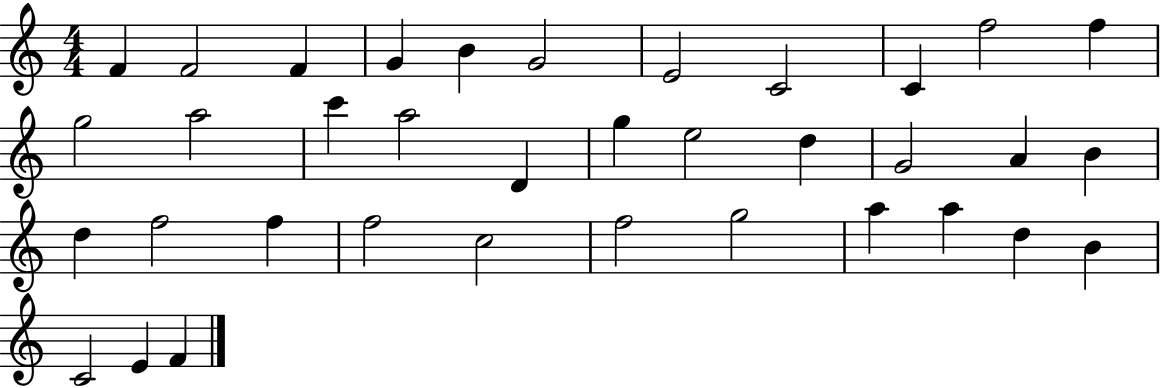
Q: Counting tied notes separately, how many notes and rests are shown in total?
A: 36